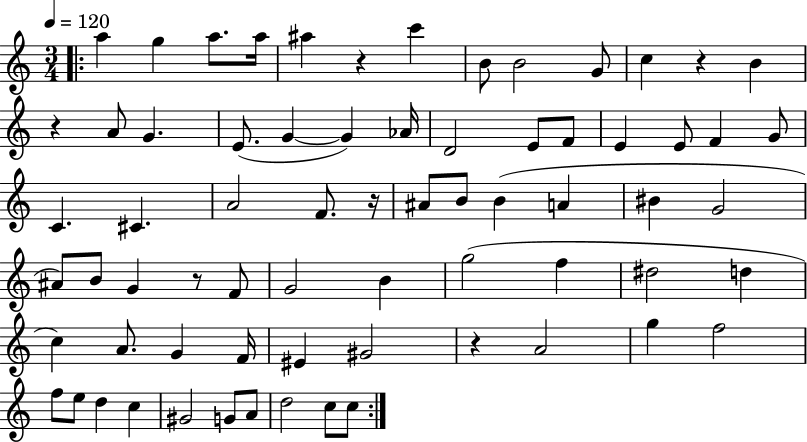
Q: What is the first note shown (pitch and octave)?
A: A5